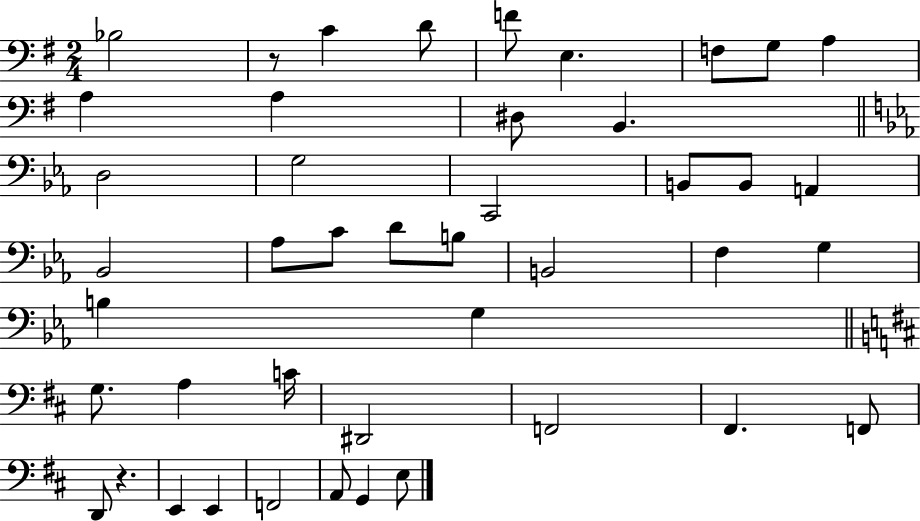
X:1
T:
M:2/4
L:1/8
K:G clef=bass
_B,4 | z C2 D | =F E,3 | =F, G, A,2 |
A,2 A,2 | ^D, B,,3 ||
K:Eb clef=bass
D,4 | G,4 | C,,4 | =B,, =B,, =A,,2 |
B,,4 | A, C D =B, | =B,,4 | F,2 G,2 |
=B,2 G,2 ||
K:D clef=bass
G,3/2 A,2 =C/2 | ^D,,4 | =F,,4 | F,,3 =F,, |
D,, z3 | E,,2 E,,2 | =F,,4 | A,, G,,2 E, |]